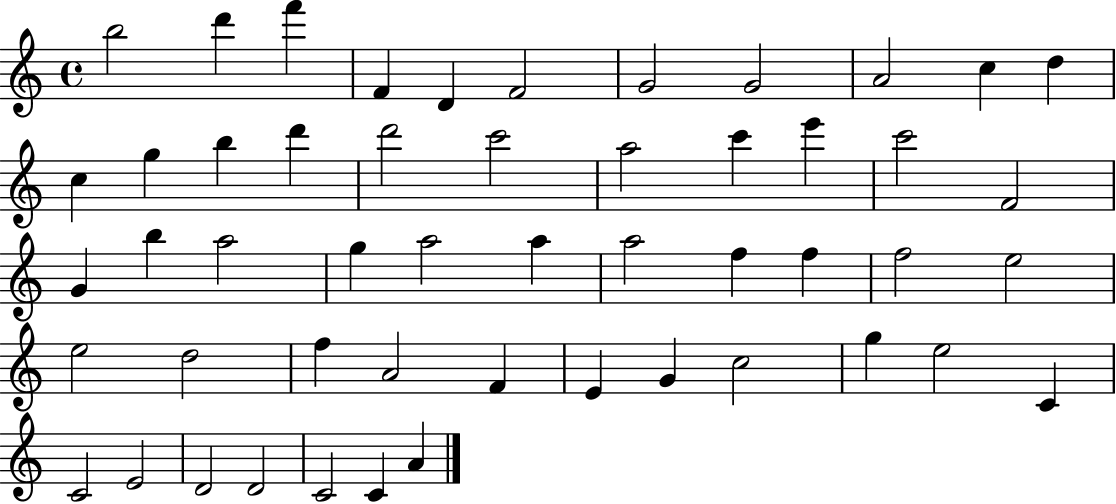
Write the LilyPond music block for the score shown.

{
  \clef treble
  \time 4/4
  \defaultTimeSignature
  \key c \major
  b''2 d'''4 f'''4 | f'4 d'4 f'2 | g'2 g'2 | a'2 c''4 d''4 | \break c''4 g''4 b''4 d'''4 | d'''2 c'''2 | a''2 c'''4 e'''4 | c'''2 f'2 | \break g'4 b''4 a''2 | g''4 a''2 a''4 | a''2 f''4 f''4 | f''2 e''2 | \break e''2 d''2 | f''4 a'2 f'4 | e'4 g'4 c''2 | g''4 e''2 c'4 | \break c'2 e'2 | d'2 d'2 | c'2 c'4 a'4 | \bar "|."
}